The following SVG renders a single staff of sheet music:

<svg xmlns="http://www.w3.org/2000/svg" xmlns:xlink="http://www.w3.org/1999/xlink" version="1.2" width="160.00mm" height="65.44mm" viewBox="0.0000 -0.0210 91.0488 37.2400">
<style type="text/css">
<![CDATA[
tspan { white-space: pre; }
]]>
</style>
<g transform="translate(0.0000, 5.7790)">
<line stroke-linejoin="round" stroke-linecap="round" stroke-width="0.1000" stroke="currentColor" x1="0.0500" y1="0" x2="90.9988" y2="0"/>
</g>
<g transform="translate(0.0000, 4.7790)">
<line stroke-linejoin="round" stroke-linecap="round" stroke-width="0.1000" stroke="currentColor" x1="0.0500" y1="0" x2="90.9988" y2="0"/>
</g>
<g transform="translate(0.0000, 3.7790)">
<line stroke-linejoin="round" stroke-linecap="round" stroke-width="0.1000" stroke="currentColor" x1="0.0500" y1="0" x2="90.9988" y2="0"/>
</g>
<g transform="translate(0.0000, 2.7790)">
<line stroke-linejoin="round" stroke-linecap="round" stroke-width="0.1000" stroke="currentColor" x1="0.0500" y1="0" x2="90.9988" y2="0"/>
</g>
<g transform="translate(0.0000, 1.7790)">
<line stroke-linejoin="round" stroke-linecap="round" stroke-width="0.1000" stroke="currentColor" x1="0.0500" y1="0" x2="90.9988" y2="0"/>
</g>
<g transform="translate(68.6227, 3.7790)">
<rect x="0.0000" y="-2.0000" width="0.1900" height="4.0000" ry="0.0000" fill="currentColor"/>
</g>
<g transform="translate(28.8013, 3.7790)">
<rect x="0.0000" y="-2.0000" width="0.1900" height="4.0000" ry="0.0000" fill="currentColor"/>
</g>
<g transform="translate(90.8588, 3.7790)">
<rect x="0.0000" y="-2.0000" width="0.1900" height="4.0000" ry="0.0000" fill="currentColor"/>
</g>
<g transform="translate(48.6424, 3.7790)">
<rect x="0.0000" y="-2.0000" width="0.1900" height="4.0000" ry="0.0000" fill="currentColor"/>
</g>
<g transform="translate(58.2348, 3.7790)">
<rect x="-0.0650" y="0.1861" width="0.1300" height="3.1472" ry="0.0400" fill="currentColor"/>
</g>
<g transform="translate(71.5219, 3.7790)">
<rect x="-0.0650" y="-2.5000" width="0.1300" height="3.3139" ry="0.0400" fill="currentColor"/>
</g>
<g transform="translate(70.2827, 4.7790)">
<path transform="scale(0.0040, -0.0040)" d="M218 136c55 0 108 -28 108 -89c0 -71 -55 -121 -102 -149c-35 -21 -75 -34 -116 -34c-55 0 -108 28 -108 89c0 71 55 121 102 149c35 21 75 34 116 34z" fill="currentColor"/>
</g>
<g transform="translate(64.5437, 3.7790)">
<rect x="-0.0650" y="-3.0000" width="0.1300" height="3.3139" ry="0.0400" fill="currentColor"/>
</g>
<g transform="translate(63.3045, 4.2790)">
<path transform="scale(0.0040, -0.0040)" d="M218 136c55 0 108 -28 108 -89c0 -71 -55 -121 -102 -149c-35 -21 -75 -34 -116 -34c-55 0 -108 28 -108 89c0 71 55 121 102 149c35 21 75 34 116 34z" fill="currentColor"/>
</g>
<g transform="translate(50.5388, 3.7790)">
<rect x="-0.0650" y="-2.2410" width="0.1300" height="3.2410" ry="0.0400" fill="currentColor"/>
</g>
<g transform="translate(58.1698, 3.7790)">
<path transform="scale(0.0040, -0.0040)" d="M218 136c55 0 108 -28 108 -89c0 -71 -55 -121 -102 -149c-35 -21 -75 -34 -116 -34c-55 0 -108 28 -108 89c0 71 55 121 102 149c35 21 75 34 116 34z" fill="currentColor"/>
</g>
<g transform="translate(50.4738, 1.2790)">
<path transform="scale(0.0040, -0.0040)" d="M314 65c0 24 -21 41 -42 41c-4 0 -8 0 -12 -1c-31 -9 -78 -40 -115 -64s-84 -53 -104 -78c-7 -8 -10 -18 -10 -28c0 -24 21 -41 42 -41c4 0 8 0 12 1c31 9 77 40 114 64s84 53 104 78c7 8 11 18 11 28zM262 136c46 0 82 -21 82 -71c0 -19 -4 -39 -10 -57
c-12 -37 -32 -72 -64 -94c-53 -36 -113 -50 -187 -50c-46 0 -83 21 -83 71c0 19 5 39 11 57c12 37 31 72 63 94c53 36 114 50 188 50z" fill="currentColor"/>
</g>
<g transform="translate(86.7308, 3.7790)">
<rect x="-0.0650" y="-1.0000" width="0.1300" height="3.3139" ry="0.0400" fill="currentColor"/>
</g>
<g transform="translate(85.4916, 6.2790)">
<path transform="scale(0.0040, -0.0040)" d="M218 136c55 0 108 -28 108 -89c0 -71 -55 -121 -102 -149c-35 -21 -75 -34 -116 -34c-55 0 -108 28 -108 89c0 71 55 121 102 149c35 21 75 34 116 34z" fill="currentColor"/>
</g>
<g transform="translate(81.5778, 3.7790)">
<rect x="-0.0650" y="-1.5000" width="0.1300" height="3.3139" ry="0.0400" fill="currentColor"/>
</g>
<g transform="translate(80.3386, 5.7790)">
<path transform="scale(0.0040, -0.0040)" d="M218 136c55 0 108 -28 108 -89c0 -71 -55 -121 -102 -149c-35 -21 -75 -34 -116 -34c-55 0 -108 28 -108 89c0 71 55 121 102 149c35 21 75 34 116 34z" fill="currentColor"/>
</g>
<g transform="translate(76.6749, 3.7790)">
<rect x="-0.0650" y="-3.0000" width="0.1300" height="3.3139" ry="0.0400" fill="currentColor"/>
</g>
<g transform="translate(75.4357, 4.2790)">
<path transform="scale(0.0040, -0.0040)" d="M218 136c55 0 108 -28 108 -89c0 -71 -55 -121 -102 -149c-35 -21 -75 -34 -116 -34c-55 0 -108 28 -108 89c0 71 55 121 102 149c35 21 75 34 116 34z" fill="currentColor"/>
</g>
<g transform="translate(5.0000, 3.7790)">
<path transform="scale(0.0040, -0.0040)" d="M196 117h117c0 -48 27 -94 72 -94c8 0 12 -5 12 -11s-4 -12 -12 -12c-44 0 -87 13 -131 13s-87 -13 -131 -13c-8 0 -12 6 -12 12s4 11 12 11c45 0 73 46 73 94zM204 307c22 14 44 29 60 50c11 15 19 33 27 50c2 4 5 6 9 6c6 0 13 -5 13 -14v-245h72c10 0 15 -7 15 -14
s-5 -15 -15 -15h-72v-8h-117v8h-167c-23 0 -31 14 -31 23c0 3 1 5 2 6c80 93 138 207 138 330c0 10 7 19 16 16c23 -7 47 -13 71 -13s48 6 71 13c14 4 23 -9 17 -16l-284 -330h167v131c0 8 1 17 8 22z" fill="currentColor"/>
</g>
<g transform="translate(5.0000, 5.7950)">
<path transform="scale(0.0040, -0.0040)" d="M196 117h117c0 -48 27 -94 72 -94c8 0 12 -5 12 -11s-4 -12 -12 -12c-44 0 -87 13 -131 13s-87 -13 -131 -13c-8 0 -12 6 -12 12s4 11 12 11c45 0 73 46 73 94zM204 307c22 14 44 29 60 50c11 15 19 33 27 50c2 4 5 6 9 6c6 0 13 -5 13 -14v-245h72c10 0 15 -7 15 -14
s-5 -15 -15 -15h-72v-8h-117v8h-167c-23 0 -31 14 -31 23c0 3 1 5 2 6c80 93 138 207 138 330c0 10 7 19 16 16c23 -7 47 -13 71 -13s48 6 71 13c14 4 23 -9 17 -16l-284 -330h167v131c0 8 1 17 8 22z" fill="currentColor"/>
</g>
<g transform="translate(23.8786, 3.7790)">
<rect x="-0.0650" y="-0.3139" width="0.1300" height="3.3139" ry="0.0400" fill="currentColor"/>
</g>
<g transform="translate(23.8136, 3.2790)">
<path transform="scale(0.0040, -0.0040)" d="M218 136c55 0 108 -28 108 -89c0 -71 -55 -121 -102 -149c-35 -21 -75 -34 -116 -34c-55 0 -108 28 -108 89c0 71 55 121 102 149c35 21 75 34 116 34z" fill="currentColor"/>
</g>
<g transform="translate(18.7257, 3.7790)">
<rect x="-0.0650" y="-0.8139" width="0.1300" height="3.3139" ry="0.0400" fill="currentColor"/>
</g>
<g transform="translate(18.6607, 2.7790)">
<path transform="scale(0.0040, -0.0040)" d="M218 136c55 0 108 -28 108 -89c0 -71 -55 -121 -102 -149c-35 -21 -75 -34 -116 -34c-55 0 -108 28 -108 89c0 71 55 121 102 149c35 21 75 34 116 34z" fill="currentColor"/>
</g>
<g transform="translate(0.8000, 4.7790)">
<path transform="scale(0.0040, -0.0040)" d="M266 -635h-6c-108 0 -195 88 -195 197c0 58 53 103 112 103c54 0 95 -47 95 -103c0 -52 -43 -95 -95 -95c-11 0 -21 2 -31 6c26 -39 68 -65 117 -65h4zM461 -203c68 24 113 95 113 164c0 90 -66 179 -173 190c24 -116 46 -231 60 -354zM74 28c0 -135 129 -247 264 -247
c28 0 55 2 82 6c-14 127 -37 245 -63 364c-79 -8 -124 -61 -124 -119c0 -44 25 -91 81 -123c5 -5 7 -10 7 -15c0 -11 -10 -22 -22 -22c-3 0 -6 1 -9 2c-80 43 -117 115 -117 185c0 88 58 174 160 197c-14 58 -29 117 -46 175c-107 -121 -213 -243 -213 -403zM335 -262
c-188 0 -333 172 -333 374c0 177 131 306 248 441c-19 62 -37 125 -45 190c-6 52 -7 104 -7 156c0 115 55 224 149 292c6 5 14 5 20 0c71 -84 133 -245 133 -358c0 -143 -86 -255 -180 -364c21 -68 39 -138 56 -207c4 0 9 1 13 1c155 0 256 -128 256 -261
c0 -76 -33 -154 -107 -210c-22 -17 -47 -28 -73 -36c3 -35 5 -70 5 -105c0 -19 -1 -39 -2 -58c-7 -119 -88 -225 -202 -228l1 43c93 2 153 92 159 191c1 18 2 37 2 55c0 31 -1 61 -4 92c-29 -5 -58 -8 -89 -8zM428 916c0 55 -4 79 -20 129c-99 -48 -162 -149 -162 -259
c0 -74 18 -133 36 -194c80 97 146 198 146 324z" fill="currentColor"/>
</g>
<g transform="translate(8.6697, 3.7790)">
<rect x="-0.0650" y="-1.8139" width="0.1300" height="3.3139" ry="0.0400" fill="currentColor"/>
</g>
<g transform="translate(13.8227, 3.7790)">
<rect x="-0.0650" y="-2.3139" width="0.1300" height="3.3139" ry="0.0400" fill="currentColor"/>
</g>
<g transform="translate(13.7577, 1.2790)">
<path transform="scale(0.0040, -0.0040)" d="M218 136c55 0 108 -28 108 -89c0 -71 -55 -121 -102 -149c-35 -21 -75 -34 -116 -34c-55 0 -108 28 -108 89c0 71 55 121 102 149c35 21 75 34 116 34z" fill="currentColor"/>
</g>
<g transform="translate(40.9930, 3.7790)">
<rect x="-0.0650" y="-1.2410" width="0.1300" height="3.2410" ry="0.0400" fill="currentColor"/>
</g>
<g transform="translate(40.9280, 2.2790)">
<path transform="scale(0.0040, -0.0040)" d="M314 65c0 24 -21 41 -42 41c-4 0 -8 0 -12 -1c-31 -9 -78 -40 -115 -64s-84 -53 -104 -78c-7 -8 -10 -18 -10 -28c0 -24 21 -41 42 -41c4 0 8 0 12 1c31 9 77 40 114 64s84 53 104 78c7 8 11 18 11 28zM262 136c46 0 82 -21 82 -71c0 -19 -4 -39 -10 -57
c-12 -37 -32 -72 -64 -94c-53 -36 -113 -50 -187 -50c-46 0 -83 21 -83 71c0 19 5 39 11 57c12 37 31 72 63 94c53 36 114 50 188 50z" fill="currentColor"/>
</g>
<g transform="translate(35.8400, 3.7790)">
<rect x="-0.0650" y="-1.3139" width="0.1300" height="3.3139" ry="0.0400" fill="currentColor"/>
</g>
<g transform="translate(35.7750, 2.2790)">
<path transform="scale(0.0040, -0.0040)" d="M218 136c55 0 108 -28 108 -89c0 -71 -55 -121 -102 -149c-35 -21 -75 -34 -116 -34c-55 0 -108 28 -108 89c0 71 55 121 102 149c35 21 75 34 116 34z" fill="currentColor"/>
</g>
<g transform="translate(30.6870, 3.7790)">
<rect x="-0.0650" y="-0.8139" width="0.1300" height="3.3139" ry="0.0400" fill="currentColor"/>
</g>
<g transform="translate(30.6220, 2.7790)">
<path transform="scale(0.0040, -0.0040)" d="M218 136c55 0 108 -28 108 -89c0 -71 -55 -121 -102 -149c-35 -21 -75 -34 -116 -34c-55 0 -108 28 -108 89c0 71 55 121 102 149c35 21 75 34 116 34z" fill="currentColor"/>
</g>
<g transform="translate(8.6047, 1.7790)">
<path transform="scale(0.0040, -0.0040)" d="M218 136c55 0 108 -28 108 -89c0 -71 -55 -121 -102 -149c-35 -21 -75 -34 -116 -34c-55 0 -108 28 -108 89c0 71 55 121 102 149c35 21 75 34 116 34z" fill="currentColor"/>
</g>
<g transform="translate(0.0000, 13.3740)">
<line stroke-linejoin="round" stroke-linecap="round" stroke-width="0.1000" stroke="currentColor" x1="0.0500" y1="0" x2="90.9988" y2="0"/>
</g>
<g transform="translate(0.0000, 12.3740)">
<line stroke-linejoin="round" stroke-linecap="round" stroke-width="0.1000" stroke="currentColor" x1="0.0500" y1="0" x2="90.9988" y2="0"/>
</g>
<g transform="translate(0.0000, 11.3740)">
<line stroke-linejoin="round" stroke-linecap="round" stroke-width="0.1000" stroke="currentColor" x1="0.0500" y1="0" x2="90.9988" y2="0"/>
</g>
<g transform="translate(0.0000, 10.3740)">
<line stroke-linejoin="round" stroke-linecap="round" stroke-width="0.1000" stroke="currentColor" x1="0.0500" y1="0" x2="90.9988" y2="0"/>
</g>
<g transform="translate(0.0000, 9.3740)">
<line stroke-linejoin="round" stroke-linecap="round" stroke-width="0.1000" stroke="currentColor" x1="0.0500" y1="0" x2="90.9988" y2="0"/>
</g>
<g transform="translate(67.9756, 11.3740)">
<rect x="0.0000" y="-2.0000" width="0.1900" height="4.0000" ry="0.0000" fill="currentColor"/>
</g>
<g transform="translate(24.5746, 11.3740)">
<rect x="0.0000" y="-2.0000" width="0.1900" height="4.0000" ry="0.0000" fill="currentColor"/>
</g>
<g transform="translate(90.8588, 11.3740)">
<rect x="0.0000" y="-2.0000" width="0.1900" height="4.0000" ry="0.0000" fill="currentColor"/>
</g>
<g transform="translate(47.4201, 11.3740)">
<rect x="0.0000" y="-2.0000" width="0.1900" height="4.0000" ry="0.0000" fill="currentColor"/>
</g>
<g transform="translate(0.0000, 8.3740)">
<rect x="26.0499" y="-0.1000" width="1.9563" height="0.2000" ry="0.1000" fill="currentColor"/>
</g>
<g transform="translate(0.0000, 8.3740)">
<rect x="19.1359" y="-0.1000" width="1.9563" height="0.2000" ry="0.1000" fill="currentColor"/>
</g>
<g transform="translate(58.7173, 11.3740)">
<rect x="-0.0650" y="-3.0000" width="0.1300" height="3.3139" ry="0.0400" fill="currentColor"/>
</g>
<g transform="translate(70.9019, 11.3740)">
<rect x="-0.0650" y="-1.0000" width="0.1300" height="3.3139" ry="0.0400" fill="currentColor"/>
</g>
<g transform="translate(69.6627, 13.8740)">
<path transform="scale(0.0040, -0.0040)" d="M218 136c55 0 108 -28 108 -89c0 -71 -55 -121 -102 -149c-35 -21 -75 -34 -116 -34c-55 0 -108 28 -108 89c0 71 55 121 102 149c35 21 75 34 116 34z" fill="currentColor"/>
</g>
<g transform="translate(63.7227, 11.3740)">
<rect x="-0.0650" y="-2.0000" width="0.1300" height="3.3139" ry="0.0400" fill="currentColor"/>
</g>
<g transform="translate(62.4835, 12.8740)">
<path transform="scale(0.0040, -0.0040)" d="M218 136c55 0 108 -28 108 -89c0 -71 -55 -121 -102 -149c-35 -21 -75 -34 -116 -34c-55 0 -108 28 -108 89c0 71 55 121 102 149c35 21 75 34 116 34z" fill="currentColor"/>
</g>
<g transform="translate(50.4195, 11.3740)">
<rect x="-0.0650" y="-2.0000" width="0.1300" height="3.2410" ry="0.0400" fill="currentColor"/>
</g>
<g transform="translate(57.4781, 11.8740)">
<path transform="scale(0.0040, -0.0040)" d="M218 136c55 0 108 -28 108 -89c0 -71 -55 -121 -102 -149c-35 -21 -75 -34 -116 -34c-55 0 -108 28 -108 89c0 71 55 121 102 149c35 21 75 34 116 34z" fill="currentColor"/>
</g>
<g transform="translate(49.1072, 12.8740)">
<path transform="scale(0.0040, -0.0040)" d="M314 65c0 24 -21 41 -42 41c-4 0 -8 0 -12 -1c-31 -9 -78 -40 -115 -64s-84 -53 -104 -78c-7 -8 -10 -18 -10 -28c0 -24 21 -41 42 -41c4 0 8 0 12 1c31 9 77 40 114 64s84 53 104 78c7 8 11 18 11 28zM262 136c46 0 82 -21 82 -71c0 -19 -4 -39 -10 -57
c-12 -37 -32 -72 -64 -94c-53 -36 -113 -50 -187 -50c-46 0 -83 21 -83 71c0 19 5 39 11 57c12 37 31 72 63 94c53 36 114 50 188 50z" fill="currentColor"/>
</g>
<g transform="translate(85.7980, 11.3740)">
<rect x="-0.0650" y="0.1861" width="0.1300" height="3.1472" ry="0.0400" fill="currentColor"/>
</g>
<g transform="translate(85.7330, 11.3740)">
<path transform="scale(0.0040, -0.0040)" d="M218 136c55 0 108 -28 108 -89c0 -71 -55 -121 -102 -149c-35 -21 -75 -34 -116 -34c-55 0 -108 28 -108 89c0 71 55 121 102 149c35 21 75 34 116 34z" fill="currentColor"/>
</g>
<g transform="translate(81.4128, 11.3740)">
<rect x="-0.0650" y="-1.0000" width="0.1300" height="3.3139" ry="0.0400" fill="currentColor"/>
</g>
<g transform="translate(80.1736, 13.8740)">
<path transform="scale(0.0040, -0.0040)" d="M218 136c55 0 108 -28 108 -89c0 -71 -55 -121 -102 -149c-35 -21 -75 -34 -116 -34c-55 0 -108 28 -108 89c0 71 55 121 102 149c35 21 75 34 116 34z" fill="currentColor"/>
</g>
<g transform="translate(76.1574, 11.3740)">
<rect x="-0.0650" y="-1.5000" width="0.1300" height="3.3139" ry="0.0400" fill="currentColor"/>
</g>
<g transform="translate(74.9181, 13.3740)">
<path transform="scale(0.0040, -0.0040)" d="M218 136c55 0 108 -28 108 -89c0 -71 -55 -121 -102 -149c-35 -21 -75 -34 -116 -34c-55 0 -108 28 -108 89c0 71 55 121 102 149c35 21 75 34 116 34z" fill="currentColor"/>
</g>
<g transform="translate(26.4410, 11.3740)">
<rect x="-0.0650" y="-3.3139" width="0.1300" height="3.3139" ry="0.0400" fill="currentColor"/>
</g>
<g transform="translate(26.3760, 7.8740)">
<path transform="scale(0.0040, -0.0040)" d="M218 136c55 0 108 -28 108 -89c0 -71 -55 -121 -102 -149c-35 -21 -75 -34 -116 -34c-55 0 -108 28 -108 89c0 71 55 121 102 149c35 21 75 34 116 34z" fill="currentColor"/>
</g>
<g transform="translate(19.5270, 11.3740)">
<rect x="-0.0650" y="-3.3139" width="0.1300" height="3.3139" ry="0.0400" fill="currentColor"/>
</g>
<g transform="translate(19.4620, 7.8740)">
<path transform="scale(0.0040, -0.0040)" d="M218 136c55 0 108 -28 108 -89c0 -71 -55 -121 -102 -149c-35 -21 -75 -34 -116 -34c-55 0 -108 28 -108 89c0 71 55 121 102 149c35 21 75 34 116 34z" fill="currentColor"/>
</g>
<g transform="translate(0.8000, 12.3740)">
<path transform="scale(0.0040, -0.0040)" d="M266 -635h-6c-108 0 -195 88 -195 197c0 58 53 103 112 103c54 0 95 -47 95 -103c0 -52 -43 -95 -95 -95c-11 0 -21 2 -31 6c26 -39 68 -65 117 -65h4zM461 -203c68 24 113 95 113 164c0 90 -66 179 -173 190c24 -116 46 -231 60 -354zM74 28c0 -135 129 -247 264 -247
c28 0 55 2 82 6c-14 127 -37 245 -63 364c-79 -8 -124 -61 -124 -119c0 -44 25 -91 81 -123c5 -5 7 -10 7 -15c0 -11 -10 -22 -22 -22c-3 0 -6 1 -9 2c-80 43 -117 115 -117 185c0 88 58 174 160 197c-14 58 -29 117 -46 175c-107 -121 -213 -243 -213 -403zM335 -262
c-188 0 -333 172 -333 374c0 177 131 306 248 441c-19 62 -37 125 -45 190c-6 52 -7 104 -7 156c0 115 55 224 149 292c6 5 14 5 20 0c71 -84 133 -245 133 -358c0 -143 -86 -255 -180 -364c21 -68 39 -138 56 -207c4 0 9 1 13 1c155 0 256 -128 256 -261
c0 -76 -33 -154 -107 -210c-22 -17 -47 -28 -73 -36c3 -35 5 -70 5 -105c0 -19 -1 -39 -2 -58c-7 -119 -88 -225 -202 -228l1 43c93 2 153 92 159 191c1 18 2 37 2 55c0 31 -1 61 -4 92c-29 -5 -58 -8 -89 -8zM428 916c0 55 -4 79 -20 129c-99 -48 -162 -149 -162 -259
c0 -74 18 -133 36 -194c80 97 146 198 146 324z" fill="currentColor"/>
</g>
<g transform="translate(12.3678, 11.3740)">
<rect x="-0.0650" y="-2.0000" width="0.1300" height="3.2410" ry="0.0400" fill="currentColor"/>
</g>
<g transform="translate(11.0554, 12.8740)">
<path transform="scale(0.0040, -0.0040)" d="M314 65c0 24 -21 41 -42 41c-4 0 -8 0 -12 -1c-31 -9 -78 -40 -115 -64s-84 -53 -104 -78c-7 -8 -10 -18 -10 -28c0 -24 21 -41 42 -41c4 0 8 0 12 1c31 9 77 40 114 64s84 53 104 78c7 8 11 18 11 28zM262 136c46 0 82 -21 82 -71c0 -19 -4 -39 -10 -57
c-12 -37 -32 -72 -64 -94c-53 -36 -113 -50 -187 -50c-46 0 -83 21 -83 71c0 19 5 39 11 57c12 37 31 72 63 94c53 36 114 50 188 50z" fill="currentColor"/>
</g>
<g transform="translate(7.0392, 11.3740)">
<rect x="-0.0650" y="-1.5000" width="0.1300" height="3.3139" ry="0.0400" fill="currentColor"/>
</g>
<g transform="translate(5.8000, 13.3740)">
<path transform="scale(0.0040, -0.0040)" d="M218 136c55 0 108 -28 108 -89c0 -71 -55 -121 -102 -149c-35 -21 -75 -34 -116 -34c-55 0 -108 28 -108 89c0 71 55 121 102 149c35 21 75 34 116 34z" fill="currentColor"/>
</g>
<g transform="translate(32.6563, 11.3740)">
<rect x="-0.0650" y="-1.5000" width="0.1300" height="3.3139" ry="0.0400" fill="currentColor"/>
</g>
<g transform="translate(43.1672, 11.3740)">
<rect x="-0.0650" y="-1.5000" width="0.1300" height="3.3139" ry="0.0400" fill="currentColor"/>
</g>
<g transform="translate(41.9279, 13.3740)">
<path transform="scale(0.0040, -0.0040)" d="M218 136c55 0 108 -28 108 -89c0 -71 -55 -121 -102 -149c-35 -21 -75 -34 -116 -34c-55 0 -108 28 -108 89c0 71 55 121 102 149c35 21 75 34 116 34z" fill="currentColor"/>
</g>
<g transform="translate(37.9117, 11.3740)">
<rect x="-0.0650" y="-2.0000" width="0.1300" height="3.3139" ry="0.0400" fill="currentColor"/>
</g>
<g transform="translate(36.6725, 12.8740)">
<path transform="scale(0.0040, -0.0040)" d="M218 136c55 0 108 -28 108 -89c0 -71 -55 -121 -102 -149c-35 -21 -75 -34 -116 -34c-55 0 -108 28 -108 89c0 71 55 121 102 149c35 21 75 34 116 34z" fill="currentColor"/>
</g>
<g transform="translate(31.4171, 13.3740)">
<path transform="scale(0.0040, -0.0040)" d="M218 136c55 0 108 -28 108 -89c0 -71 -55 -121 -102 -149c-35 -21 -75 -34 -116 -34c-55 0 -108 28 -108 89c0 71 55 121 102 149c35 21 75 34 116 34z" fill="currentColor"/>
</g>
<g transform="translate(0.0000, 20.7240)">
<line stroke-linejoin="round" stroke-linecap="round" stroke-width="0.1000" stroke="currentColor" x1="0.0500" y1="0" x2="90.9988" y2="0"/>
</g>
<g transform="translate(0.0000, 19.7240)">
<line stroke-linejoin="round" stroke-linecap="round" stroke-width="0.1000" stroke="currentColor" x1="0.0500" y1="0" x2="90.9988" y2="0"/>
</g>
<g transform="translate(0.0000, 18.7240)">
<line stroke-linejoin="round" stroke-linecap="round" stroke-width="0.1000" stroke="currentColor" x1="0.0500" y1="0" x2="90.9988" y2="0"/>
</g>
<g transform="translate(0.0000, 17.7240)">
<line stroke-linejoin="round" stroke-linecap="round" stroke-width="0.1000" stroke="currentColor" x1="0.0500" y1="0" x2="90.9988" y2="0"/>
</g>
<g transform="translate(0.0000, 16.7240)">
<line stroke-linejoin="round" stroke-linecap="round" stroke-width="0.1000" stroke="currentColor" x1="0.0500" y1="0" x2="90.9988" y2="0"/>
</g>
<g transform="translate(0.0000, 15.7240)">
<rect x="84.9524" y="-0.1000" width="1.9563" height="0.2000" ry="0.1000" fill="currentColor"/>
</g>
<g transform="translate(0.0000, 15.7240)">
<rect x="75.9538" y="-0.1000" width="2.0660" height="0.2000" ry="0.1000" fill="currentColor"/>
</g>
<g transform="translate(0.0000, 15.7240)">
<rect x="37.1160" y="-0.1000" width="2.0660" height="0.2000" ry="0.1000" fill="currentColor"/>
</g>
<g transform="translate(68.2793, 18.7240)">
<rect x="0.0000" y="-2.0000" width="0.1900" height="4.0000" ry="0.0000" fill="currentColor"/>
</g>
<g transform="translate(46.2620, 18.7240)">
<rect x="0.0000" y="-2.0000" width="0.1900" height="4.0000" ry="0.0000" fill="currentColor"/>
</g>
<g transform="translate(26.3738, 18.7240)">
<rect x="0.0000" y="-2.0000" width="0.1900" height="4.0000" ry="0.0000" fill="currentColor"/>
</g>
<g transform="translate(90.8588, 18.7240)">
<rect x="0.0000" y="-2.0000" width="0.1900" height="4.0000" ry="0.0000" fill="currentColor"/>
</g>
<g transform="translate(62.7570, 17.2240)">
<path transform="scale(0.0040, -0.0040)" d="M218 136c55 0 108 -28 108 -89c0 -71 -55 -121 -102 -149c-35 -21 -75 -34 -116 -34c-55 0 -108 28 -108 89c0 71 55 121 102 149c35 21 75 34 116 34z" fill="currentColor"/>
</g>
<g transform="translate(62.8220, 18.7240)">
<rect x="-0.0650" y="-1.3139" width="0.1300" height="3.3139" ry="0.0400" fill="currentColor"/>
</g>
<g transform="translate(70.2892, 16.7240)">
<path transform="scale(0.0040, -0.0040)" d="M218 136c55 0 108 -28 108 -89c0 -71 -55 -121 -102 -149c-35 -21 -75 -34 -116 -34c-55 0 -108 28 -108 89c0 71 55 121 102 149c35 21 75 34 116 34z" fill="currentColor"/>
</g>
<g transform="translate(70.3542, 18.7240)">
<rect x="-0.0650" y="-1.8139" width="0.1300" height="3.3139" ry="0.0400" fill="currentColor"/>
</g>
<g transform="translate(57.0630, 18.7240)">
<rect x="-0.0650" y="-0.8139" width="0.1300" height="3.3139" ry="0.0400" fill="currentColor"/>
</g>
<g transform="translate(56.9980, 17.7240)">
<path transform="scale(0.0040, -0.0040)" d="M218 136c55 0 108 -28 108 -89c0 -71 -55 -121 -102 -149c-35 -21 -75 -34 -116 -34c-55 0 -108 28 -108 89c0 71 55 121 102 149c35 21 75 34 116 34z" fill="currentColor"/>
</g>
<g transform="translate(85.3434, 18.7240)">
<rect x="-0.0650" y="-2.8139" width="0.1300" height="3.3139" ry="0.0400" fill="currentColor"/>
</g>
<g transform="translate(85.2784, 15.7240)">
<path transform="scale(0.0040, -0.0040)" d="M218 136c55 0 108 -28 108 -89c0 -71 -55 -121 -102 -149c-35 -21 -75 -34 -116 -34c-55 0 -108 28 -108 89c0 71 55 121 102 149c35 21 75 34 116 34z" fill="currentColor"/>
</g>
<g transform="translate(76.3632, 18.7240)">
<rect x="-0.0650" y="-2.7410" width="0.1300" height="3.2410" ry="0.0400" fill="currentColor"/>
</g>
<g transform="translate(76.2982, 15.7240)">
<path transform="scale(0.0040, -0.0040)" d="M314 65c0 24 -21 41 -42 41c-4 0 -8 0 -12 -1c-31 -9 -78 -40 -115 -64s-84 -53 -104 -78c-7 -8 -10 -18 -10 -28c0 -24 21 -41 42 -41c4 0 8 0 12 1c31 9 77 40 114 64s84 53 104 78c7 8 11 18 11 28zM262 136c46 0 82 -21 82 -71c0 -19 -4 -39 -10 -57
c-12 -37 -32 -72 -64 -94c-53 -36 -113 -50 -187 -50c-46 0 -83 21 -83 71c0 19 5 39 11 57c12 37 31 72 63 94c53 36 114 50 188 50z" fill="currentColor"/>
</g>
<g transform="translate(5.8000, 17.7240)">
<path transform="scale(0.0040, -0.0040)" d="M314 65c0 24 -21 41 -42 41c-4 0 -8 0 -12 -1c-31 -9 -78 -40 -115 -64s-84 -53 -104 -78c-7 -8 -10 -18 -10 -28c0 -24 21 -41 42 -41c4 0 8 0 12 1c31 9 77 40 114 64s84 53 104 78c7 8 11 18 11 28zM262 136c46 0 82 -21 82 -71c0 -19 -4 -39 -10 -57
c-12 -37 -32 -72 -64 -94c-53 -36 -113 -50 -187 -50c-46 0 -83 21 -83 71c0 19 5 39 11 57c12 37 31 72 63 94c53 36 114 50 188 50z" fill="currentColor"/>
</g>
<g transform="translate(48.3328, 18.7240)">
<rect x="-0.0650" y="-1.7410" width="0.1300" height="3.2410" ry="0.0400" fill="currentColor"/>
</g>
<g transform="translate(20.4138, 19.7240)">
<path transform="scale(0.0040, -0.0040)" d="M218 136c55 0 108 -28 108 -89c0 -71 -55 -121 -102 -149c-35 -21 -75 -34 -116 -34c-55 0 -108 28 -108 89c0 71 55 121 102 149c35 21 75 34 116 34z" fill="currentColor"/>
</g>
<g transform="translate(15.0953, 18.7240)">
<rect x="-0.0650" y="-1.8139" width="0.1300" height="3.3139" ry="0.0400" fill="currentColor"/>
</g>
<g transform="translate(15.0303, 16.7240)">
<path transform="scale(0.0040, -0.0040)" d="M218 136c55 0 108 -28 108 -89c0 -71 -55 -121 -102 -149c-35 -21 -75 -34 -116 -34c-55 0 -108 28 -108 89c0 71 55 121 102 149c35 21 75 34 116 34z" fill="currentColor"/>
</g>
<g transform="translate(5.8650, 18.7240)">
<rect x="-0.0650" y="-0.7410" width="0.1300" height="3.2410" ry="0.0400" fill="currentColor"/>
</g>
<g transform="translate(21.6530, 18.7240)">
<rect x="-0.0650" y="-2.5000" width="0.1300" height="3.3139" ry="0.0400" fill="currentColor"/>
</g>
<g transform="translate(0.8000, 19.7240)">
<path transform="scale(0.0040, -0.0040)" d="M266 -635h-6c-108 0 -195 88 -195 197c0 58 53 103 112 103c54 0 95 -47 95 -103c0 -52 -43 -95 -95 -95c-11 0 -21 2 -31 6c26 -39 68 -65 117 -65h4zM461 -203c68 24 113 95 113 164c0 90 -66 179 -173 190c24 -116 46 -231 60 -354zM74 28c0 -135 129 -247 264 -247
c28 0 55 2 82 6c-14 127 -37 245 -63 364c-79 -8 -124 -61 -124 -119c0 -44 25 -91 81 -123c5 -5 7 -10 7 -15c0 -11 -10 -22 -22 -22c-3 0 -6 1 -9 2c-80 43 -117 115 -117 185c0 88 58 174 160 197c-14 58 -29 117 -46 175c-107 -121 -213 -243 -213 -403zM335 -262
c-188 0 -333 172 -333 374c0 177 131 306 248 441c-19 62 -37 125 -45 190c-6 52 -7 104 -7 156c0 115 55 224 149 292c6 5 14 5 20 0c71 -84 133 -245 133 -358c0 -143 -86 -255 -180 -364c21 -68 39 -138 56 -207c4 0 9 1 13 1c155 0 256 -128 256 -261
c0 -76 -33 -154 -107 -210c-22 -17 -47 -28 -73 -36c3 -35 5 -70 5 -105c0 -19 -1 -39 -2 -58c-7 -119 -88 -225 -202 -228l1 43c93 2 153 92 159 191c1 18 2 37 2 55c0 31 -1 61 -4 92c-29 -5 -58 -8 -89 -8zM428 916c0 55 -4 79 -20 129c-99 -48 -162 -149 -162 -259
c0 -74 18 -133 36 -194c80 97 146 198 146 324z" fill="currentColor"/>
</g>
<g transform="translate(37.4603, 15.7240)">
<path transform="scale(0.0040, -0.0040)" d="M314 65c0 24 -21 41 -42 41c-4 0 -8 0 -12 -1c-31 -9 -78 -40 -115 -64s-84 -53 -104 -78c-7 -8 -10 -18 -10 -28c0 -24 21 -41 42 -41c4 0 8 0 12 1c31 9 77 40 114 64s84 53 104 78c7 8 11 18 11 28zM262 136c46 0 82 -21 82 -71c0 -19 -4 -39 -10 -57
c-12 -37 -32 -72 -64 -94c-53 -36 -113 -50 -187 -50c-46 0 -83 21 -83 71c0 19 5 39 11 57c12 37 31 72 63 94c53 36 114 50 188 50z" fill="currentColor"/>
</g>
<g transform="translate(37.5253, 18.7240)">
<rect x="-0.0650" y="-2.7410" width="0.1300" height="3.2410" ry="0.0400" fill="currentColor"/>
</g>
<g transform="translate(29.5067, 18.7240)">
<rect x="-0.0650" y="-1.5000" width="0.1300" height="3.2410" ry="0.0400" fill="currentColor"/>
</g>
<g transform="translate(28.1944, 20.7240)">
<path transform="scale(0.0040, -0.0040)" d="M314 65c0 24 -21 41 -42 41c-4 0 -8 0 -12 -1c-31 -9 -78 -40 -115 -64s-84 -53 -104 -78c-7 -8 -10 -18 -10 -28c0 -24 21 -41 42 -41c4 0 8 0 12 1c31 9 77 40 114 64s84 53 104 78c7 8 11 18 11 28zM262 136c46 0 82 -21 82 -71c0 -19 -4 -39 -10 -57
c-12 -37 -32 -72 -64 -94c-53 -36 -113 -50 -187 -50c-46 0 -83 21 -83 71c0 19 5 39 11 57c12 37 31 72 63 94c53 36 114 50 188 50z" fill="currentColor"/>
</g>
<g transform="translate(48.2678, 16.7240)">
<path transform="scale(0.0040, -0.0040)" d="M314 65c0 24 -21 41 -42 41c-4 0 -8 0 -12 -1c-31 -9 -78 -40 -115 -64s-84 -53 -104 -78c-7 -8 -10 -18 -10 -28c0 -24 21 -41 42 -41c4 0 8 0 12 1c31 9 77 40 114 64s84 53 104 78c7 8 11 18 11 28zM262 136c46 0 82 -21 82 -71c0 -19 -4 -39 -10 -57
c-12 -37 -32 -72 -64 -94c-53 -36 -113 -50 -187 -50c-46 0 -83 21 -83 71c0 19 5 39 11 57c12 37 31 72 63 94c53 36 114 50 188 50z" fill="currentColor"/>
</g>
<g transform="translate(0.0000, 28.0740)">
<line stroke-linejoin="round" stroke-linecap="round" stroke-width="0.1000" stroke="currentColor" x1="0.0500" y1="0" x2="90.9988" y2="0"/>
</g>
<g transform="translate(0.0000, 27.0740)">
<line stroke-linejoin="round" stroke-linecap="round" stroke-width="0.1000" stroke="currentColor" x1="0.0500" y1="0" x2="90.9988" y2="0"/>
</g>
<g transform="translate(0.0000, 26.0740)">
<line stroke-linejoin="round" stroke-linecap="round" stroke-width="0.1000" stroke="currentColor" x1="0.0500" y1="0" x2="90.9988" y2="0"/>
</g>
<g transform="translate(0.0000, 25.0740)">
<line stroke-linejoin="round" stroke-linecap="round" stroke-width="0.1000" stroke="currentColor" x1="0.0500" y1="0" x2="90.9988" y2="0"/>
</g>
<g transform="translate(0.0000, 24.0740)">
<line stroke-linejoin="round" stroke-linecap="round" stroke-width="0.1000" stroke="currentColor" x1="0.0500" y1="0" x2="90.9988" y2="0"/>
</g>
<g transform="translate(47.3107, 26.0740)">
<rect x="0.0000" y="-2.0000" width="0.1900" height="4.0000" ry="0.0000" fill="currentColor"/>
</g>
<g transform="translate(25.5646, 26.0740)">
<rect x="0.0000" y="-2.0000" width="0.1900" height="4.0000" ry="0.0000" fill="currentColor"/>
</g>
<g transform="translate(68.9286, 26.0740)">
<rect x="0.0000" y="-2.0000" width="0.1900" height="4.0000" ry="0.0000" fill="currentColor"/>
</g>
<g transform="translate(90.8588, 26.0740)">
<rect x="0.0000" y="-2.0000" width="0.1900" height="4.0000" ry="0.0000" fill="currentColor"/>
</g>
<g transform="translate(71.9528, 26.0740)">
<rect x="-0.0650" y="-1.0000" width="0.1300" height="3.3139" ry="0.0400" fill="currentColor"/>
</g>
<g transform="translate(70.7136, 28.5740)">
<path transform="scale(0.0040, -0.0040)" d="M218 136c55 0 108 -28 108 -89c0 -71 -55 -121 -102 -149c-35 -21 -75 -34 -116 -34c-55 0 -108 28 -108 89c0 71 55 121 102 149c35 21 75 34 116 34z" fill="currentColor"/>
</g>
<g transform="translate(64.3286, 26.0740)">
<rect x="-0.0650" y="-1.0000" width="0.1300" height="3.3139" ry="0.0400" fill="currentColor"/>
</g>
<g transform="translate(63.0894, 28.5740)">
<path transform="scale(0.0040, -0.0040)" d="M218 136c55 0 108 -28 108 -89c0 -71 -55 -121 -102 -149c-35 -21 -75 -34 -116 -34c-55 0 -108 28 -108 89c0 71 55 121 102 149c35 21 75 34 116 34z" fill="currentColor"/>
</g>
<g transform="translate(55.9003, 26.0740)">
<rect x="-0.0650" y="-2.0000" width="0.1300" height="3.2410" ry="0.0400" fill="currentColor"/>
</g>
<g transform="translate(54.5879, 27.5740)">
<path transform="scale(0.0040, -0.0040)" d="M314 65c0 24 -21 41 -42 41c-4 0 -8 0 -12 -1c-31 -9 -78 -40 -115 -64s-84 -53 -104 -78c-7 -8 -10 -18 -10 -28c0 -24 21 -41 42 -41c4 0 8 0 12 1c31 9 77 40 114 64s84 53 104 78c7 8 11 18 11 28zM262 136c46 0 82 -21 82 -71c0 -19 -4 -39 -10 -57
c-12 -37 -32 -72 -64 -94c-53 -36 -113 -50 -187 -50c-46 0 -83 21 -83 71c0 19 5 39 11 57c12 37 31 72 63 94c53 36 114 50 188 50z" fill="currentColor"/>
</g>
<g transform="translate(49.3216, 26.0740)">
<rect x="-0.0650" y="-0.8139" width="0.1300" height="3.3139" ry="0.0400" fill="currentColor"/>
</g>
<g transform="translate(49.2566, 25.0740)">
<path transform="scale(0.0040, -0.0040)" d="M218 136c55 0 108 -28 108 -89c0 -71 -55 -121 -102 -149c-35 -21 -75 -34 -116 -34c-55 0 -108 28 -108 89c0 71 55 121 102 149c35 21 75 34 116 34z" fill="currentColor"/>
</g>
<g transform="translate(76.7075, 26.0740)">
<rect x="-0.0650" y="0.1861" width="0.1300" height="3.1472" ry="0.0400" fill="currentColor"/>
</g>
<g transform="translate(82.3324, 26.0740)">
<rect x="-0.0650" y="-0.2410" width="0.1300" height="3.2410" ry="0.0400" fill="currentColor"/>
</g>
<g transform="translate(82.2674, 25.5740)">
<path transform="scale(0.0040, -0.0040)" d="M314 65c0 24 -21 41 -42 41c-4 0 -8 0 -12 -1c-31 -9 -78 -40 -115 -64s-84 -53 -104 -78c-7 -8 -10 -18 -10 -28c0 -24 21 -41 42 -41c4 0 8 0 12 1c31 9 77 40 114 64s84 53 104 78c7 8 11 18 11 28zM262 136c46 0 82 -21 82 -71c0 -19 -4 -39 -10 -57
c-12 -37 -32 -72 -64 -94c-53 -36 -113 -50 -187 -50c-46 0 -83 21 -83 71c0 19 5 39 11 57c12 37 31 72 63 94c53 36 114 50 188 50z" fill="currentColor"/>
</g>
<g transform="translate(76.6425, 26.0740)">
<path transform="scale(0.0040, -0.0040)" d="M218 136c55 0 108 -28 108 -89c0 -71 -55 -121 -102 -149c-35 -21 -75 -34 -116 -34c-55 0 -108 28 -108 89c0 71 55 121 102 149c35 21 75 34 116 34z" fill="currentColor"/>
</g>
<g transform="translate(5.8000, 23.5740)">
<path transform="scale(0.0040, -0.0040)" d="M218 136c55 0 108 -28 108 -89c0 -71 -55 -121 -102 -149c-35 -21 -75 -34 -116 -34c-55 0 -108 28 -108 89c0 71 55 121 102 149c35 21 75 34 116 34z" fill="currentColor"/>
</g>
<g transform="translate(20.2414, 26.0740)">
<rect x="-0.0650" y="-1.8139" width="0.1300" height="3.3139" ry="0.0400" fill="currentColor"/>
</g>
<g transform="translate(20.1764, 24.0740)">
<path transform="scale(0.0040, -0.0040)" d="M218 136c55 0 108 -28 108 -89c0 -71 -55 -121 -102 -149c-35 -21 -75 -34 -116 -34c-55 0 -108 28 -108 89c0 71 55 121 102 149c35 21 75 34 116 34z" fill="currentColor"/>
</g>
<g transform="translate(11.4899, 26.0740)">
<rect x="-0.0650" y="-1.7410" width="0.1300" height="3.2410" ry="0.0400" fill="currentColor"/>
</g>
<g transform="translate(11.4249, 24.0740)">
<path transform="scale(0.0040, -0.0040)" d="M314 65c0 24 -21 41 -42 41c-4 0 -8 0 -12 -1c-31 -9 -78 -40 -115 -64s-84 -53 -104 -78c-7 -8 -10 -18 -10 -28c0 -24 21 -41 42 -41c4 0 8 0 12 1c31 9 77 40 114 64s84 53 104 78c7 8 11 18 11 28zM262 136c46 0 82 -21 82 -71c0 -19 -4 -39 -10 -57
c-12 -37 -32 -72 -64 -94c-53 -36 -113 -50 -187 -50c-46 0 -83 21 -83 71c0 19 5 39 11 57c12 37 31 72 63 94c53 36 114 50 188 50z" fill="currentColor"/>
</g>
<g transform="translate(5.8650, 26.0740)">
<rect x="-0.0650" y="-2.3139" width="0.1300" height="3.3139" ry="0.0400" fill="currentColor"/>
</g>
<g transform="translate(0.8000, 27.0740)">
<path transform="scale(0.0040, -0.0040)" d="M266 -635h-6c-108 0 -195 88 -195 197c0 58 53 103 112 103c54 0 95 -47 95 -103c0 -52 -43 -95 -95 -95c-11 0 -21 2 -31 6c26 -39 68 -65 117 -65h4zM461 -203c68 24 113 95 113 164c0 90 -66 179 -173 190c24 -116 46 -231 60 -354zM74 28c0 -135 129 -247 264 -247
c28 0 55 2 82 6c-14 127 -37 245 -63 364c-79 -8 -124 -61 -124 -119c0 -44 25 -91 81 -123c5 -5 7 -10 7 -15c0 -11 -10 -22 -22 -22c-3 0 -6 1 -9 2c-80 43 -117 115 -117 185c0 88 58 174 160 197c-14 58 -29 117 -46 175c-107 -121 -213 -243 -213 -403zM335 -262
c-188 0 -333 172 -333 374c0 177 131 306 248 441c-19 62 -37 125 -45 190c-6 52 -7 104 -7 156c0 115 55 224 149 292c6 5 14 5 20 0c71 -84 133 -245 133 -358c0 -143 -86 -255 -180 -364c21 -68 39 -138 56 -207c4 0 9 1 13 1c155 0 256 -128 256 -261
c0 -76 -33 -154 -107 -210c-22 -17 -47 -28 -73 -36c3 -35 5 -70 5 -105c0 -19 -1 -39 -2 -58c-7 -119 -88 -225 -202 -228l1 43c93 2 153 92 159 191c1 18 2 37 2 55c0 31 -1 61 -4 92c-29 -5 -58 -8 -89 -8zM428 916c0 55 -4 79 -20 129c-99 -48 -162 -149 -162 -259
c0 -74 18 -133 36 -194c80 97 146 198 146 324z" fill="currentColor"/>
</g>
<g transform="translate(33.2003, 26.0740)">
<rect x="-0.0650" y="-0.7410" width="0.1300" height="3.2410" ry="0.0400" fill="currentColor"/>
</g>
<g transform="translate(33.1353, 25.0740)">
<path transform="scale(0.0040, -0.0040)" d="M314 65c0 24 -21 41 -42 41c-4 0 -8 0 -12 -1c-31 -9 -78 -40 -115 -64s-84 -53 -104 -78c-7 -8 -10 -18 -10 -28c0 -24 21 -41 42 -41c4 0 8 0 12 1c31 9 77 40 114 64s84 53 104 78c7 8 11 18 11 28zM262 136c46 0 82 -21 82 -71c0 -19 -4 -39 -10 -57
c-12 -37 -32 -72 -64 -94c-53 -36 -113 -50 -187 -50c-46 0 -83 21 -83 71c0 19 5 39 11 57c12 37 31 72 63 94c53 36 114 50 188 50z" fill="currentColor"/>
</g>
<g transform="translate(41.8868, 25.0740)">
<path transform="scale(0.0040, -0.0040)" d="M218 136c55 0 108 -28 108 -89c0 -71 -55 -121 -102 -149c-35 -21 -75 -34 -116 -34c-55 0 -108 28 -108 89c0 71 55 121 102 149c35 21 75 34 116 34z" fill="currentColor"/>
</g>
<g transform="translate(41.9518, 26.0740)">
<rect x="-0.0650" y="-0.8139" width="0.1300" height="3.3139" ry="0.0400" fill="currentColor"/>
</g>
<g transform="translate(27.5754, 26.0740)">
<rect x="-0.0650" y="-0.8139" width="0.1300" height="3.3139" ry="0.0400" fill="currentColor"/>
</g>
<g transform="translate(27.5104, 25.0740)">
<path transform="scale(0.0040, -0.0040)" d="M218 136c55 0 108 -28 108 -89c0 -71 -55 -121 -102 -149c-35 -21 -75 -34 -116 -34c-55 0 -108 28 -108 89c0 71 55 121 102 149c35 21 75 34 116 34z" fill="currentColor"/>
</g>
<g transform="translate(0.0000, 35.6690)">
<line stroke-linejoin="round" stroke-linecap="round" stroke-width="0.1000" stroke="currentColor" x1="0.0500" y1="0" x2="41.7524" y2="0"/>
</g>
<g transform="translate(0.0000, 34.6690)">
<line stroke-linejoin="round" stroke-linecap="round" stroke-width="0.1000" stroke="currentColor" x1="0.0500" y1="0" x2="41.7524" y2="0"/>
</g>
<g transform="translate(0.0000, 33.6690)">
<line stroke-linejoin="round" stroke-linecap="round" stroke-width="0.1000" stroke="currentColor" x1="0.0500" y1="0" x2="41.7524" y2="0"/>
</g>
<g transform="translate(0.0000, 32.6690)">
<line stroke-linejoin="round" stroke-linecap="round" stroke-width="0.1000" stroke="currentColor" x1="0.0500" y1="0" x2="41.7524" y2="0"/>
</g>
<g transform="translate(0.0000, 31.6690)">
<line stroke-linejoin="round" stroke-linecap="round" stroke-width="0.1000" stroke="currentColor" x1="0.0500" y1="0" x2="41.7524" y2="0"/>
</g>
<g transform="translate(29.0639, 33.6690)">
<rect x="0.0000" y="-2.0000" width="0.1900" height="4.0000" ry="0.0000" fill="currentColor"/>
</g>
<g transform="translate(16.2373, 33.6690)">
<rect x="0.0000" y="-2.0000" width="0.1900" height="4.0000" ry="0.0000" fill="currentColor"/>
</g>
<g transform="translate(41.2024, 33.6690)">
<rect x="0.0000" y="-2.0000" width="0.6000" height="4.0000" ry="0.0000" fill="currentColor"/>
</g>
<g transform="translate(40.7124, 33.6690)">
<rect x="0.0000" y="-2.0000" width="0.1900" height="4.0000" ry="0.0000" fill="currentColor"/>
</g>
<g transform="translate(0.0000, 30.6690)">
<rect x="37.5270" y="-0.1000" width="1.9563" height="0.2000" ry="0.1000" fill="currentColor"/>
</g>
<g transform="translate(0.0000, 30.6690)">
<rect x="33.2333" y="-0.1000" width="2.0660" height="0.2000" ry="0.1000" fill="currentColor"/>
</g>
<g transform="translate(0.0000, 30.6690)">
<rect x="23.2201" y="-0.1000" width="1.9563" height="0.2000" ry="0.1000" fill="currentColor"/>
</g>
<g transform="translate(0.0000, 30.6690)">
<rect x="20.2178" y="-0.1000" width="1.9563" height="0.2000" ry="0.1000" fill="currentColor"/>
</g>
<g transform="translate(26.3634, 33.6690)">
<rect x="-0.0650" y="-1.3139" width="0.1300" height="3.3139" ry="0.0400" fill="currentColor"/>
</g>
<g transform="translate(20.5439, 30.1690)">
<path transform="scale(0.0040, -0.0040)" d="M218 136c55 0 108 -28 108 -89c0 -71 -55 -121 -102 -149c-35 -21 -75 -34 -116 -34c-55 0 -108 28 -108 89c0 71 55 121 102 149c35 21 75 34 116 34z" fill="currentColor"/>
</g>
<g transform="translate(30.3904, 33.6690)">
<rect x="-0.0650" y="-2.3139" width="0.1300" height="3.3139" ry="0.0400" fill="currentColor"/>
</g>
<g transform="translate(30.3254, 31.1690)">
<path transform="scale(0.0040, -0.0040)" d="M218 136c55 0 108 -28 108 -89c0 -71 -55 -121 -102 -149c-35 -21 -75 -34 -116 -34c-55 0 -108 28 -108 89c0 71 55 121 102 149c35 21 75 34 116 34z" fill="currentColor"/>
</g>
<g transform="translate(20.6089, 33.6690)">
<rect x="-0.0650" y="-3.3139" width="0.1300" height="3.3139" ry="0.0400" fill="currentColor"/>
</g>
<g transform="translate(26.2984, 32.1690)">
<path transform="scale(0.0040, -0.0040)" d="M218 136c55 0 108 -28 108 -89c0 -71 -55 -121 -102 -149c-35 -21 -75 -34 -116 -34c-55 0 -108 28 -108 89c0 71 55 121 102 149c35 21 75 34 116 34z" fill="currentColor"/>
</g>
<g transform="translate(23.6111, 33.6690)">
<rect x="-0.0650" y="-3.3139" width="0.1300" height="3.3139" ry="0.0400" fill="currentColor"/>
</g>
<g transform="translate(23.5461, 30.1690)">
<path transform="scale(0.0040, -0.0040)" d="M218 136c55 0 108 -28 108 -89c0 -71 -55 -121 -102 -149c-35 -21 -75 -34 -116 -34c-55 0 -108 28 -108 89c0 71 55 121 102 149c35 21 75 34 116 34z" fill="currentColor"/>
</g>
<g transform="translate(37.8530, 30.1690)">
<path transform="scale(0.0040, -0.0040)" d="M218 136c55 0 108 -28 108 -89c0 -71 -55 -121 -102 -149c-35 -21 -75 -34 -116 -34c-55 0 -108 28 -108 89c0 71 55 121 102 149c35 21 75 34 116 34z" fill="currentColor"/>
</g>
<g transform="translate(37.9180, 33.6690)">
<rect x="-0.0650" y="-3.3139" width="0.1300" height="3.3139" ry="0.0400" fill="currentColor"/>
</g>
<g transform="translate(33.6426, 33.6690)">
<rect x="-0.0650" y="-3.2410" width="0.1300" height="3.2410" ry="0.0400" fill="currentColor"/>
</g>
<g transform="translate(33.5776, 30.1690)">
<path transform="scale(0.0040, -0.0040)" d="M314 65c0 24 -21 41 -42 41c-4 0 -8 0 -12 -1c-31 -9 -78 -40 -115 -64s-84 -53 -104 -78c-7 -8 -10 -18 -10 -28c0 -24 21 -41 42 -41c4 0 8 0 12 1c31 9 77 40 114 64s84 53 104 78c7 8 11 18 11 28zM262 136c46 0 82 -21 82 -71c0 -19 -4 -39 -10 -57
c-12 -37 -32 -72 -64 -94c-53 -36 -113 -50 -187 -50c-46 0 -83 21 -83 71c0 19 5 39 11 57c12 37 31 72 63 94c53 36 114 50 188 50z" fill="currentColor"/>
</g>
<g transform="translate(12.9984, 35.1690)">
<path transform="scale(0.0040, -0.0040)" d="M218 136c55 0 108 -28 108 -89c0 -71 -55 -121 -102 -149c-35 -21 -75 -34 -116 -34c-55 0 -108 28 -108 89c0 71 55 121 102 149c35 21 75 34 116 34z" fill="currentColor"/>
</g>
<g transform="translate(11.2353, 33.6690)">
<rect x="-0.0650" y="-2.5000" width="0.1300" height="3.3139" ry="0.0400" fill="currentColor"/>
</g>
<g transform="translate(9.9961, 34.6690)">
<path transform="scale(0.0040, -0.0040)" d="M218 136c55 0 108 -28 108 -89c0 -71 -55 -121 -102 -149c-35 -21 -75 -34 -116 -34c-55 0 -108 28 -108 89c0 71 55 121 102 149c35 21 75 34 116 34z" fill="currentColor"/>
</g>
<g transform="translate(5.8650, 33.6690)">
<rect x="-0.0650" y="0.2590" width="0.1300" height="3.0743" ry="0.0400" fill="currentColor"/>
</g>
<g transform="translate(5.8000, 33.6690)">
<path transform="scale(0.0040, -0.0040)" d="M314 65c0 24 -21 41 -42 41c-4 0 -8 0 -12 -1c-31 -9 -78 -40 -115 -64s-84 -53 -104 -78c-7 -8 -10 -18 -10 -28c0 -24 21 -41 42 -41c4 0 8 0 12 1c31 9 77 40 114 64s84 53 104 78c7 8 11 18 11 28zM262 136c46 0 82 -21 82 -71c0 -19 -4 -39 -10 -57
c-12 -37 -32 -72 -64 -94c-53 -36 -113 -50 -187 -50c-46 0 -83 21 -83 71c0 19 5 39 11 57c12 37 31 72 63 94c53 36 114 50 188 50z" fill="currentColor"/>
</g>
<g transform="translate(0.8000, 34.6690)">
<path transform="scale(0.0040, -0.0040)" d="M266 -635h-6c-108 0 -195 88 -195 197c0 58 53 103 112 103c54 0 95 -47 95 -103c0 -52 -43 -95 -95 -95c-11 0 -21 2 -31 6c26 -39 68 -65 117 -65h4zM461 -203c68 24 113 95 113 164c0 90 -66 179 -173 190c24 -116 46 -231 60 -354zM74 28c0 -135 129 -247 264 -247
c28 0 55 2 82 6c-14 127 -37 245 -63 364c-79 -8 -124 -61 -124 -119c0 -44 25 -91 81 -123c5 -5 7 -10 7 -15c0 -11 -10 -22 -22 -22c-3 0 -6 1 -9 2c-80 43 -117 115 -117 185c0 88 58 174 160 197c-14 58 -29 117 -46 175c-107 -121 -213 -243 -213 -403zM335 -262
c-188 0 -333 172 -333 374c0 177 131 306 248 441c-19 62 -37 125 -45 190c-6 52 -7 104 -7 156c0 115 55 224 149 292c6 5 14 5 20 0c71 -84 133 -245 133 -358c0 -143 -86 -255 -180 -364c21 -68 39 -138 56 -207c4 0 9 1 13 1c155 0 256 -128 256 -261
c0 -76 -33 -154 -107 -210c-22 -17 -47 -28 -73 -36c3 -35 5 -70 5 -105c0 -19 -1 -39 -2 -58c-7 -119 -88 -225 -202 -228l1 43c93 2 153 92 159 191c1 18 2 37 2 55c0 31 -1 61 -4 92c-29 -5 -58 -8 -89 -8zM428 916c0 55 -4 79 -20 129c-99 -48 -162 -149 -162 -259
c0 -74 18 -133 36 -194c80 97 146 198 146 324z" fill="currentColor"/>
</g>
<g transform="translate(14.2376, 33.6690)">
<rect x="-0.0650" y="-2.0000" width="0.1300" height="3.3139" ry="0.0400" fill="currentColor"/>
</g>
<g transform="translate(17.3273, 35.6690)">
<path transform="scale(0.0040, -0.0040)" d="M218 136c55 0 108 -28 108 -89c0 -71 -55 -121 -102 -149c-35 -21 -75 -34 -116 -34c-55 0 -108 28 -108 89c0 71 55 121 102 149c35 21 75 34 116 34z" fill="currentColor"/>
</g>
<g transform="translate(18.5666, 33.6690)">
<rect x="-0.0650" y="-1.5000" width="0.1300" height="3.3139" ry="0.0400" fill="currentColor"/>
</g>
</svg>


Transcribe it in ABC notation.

X:1
T:
M:4/4
L:1/8
K:C
f2 g2 d2 c2 | d2 e2 e4 | g4 B2 A2 | G2 A2 E2 D2 |
E2 F4 b2 | b2 E2 F2 E2 | F4 A2 F2 | D2 E2 D2 B2 |
d4 f2 G2 | E4 a4 | f4 d2 e2 | f2 a4 a2 |
g2 f4 f2 | d2 d4 d2 | d2 F4 D2 | D2 B2 c4 |
B4 G2 F2 | E2 b2 b2 e2 | g2 b4 b2 |]